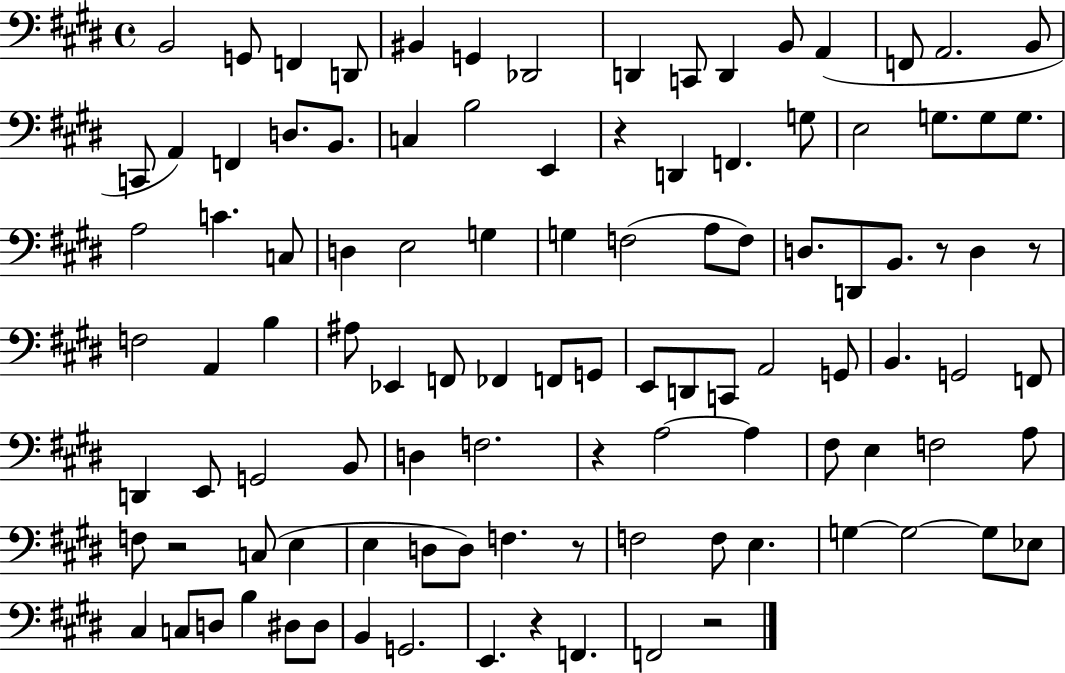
X:1
T:
M:C
L:1/8
K:E clef=bass
B,,4 =G,, =F,,2 =D,, | ^B,,2 =G,,2 _D,,4 | =D,,2 =C,, =D,,2 B,, (A,,2 | =F,, A,,6 B,, |
=C,, A,,2) =F,,2 =D,3/2 B,,3/2 | =C,2 B,4 E,,2 | z2 =D,,2 =F,,3 =G, | E,4 =G,3/2 =G, =G,3/2 |
A,4 =C3 =C, | =D,2 E,4 =G,2 | =G,2 (=F,4 A, =F,) | =D,3/2 =D,, B,,3/2 z =D,2 z |
=F,4 A,,2 B,2 | ^A, _E,,2 =F,, _F,,2 =F,, =G,, | E,, =D,, =C,, A,,4 =G,, | B,,3 =G,,4 =F,, |
=D,,2 E,, =G,,4 B,, | =D,2 =F,6 | z2 A,4- A,2 | F, E,2 =F,4 A, |
=F, z4 (=C, E,2 | E,2 =D, =D,) =F,3 z | =F,4 =F, E,3 | =G,2- =G,4- =G, _E, |
C,2 =C, =D, B,2 ^D, ^D, | B,,2 =G,,6 | E,,3 z2 =F,,3 | =F,,4 z4 |]